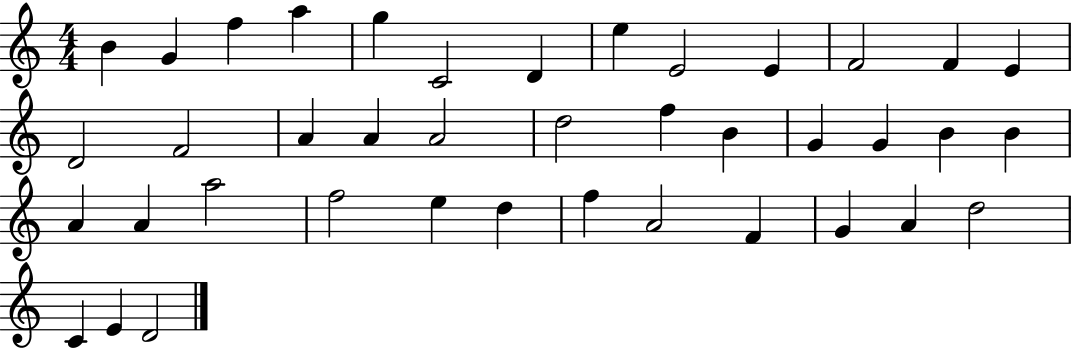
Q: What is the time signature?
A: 4/4